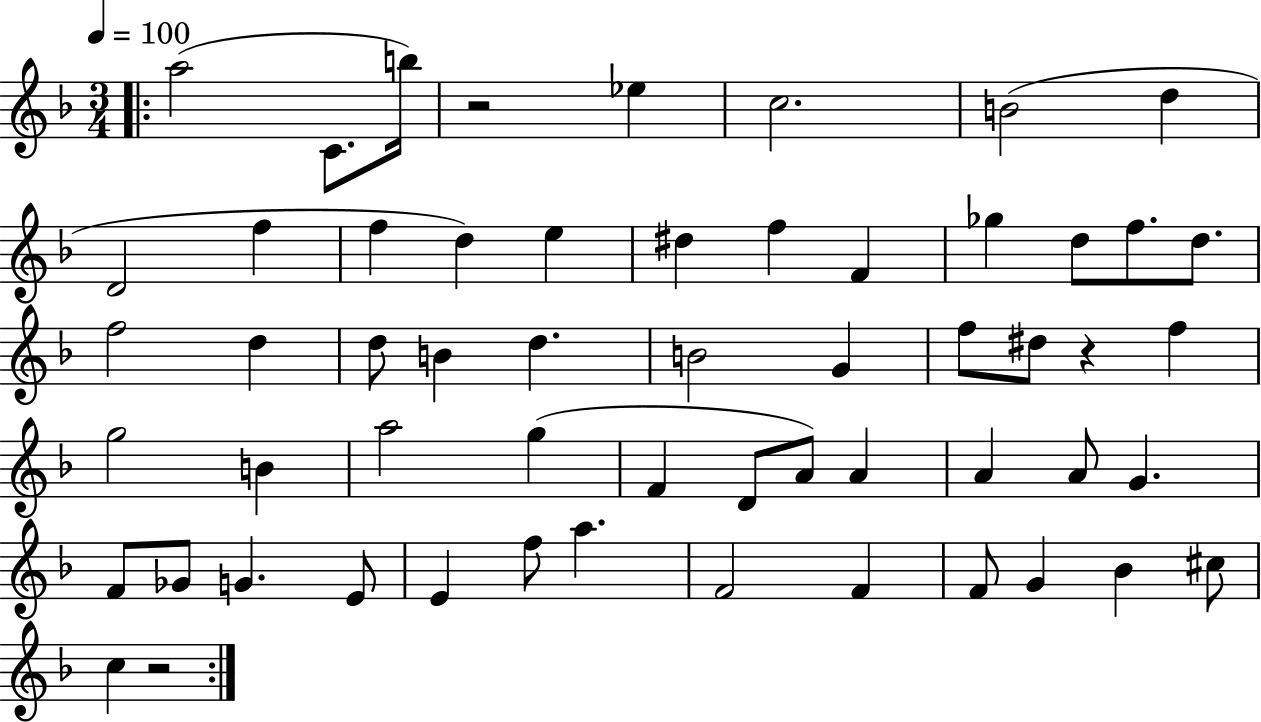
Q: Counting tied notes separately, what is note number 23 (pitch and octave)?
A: B4